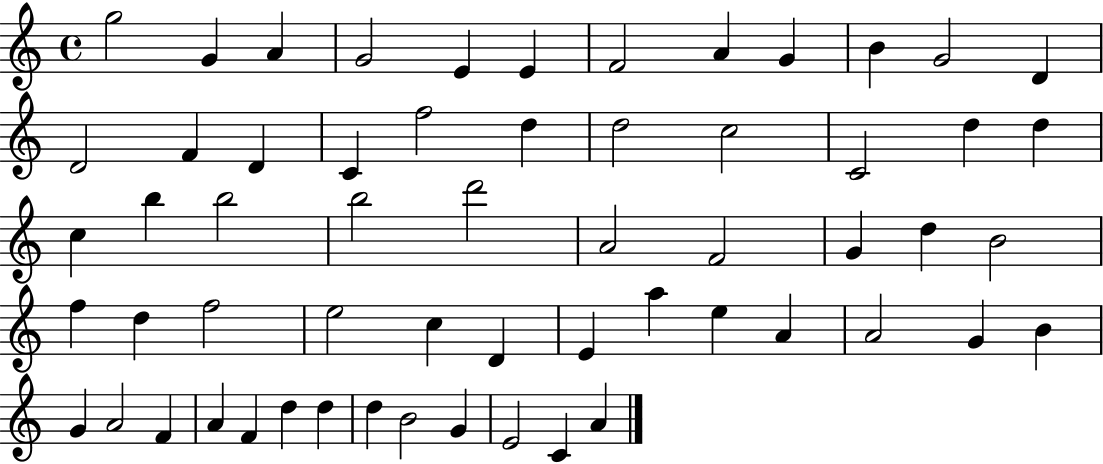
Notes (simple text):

G5/h G4/q A4/q G4/h E4/q E4/q F4/h A4/q G4/q B4/q G4/h D4/q D4/h F4/q D4/q C4/q F5/h D5/q D5/h C5/h C4/h D5/q D5/q C5/q B5/q B5/h B5/h D6/h A4/h F4/h G4/q D5/q B4/h F5/q D5/q F5/h E5/h C5/q D4/q E4/q A5/q E5/q A4/q A4/h G4/q B4/q G4/q A4/h F4/q A4/q F4/q D5/q D5/q D5/q B4/h G4/q E4/h C4/q A4/q